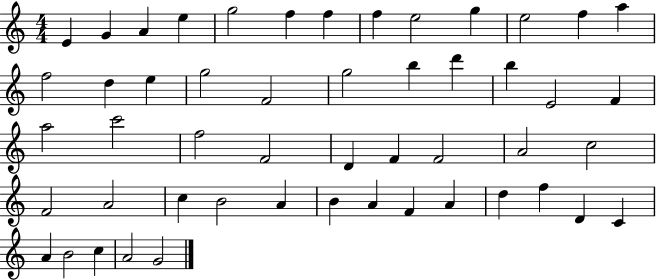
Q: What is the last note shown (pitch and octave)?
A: G4